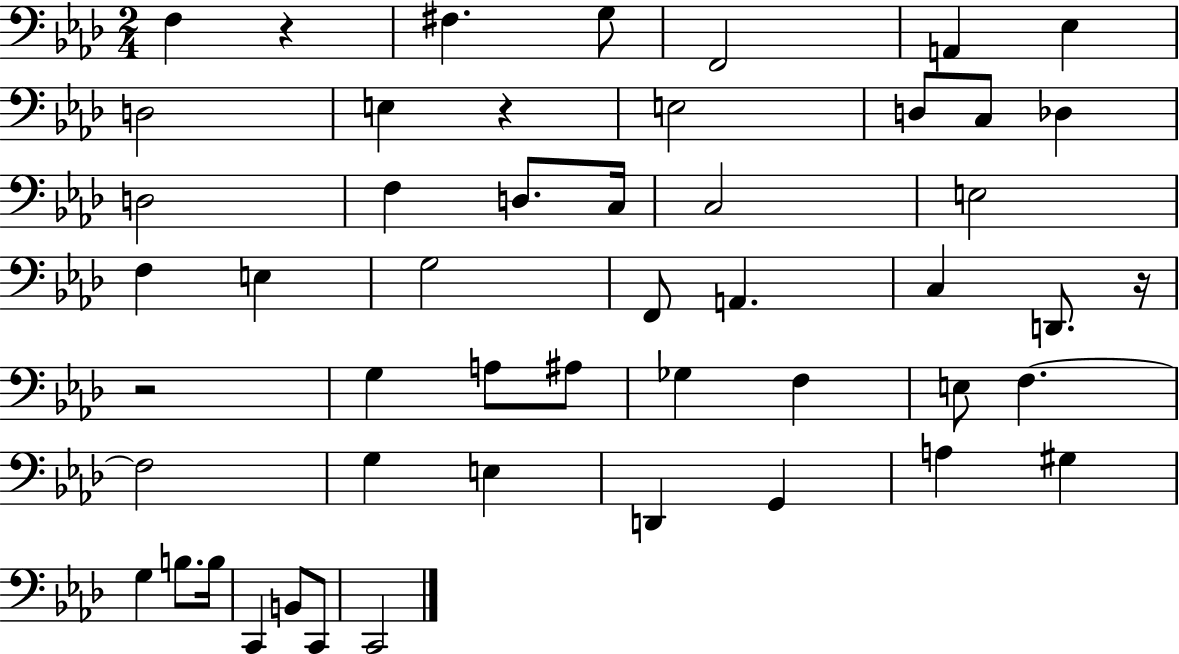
X:1
T:
M:2/4
L:1/8
K:Ab clef=bass
F,2 z2 | ^F,3 G, | F,,4 | =A,,2 E,2 |
=D,4 | =E,2 z2 | =E,4 | =D, C, _D,2 |
=D,4 | F,2 =D,3/2 C,/2 | C,4 | =E,4 |
F,2 =E,2 | G,4 | F,, =A,,3 | C,2 =D,,3/2 z/2 |
z4 | G,2 =A, ^A, | _G,2 F,2 | =E, F,3- |
F,4 | G,2 =E,2 | =D,,2 G,,2 | =A,2 ^G,2 |
G,2 =B,3/2 =B,/2 | C,,2 =B,, C,, | C,,4 |]